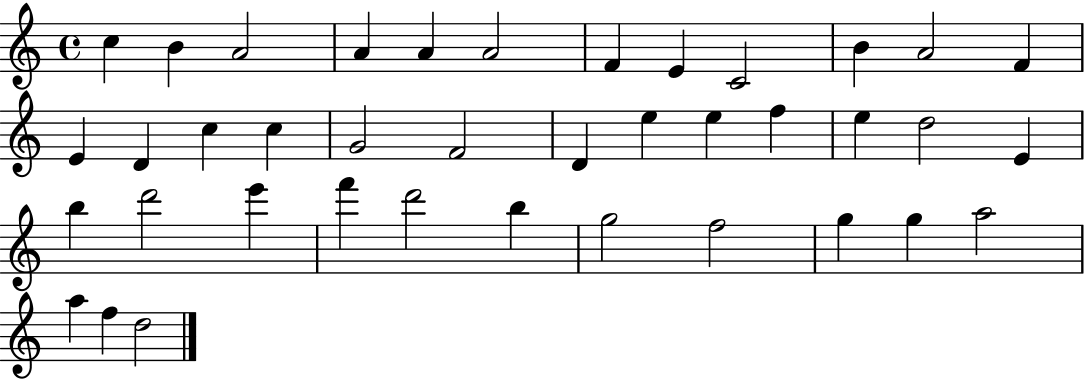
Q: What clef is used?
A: treble